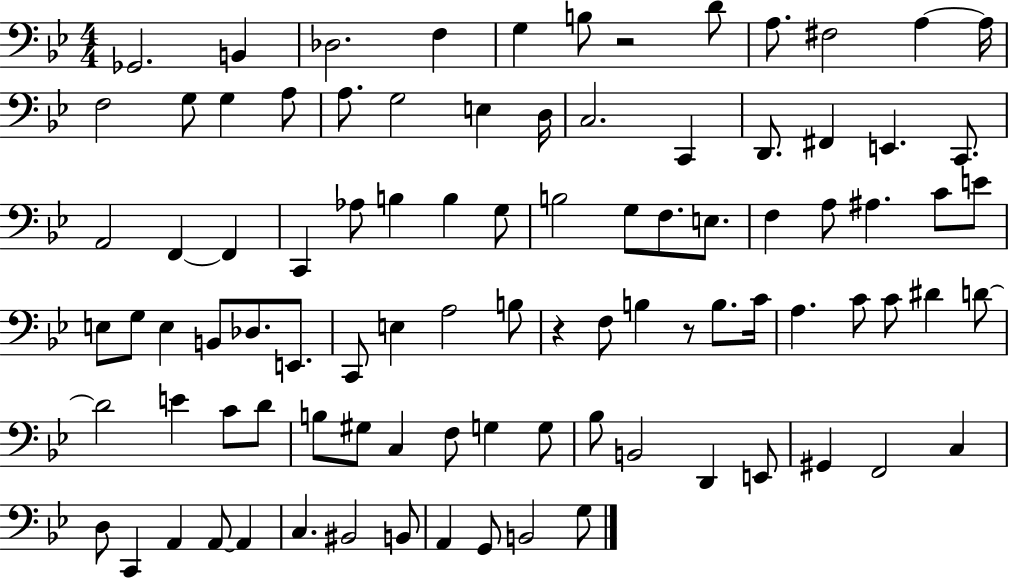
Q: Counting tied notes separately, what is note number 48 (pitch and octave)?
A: E2